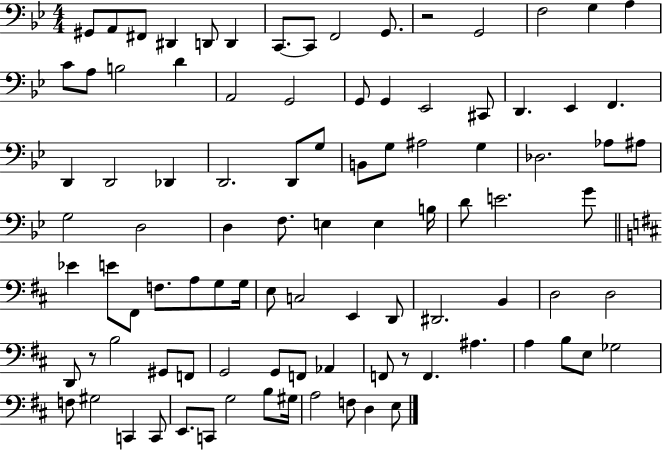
{
  \clef bass
  \numericTimeSignature
  \time 4/4
  \key bes \major
  gis,8 a,8 fis,8 dis,4 d,8 d,4 | c,8.~ c,8 f,2 g,8. | r2 g,2 | f2 g4 a4 | \break c'8 a8 b2 d'4 | a,2 g,2 | g,8 g,4 ees,2 cis,8 | d,4. ees,4 f,4. | \break d,4 d,2 des,4 | d,2. d,8 g8 | b,8 g8 ais2 g4 | des2. aes8 ais8 | \break g2 d2 | d4 f8. e4 e4 b16 | d'8 e'2. g'8 | \bar "||" \break \key b \minor ees'4 e'8 fis,8 f8. a8 g8 g16 | e8 c2 e,4 d,8 | dis,2. b,4 | d2 d2 | \break d,8 r8 b2 gis,8 f,8 | g,2 g,8 f,8 aes,4 | f,8 r8 f,4. ais4. | a4 b8 e8 ges2 | \break f8 gis2 c,4 c,8 | e,8. c,8 g2 b8 gis16 | a2 f8 d4 e8 | \bar "|."
}